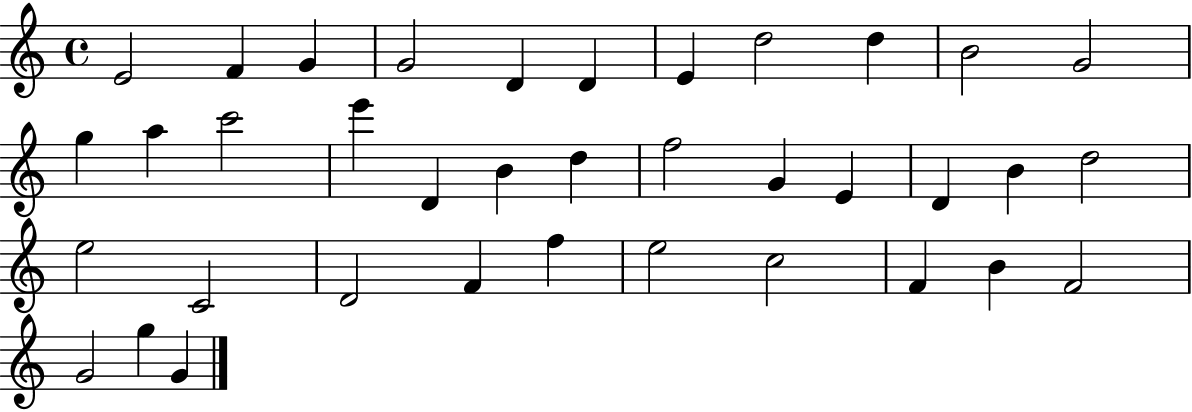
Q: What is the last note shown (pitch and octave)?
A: G4